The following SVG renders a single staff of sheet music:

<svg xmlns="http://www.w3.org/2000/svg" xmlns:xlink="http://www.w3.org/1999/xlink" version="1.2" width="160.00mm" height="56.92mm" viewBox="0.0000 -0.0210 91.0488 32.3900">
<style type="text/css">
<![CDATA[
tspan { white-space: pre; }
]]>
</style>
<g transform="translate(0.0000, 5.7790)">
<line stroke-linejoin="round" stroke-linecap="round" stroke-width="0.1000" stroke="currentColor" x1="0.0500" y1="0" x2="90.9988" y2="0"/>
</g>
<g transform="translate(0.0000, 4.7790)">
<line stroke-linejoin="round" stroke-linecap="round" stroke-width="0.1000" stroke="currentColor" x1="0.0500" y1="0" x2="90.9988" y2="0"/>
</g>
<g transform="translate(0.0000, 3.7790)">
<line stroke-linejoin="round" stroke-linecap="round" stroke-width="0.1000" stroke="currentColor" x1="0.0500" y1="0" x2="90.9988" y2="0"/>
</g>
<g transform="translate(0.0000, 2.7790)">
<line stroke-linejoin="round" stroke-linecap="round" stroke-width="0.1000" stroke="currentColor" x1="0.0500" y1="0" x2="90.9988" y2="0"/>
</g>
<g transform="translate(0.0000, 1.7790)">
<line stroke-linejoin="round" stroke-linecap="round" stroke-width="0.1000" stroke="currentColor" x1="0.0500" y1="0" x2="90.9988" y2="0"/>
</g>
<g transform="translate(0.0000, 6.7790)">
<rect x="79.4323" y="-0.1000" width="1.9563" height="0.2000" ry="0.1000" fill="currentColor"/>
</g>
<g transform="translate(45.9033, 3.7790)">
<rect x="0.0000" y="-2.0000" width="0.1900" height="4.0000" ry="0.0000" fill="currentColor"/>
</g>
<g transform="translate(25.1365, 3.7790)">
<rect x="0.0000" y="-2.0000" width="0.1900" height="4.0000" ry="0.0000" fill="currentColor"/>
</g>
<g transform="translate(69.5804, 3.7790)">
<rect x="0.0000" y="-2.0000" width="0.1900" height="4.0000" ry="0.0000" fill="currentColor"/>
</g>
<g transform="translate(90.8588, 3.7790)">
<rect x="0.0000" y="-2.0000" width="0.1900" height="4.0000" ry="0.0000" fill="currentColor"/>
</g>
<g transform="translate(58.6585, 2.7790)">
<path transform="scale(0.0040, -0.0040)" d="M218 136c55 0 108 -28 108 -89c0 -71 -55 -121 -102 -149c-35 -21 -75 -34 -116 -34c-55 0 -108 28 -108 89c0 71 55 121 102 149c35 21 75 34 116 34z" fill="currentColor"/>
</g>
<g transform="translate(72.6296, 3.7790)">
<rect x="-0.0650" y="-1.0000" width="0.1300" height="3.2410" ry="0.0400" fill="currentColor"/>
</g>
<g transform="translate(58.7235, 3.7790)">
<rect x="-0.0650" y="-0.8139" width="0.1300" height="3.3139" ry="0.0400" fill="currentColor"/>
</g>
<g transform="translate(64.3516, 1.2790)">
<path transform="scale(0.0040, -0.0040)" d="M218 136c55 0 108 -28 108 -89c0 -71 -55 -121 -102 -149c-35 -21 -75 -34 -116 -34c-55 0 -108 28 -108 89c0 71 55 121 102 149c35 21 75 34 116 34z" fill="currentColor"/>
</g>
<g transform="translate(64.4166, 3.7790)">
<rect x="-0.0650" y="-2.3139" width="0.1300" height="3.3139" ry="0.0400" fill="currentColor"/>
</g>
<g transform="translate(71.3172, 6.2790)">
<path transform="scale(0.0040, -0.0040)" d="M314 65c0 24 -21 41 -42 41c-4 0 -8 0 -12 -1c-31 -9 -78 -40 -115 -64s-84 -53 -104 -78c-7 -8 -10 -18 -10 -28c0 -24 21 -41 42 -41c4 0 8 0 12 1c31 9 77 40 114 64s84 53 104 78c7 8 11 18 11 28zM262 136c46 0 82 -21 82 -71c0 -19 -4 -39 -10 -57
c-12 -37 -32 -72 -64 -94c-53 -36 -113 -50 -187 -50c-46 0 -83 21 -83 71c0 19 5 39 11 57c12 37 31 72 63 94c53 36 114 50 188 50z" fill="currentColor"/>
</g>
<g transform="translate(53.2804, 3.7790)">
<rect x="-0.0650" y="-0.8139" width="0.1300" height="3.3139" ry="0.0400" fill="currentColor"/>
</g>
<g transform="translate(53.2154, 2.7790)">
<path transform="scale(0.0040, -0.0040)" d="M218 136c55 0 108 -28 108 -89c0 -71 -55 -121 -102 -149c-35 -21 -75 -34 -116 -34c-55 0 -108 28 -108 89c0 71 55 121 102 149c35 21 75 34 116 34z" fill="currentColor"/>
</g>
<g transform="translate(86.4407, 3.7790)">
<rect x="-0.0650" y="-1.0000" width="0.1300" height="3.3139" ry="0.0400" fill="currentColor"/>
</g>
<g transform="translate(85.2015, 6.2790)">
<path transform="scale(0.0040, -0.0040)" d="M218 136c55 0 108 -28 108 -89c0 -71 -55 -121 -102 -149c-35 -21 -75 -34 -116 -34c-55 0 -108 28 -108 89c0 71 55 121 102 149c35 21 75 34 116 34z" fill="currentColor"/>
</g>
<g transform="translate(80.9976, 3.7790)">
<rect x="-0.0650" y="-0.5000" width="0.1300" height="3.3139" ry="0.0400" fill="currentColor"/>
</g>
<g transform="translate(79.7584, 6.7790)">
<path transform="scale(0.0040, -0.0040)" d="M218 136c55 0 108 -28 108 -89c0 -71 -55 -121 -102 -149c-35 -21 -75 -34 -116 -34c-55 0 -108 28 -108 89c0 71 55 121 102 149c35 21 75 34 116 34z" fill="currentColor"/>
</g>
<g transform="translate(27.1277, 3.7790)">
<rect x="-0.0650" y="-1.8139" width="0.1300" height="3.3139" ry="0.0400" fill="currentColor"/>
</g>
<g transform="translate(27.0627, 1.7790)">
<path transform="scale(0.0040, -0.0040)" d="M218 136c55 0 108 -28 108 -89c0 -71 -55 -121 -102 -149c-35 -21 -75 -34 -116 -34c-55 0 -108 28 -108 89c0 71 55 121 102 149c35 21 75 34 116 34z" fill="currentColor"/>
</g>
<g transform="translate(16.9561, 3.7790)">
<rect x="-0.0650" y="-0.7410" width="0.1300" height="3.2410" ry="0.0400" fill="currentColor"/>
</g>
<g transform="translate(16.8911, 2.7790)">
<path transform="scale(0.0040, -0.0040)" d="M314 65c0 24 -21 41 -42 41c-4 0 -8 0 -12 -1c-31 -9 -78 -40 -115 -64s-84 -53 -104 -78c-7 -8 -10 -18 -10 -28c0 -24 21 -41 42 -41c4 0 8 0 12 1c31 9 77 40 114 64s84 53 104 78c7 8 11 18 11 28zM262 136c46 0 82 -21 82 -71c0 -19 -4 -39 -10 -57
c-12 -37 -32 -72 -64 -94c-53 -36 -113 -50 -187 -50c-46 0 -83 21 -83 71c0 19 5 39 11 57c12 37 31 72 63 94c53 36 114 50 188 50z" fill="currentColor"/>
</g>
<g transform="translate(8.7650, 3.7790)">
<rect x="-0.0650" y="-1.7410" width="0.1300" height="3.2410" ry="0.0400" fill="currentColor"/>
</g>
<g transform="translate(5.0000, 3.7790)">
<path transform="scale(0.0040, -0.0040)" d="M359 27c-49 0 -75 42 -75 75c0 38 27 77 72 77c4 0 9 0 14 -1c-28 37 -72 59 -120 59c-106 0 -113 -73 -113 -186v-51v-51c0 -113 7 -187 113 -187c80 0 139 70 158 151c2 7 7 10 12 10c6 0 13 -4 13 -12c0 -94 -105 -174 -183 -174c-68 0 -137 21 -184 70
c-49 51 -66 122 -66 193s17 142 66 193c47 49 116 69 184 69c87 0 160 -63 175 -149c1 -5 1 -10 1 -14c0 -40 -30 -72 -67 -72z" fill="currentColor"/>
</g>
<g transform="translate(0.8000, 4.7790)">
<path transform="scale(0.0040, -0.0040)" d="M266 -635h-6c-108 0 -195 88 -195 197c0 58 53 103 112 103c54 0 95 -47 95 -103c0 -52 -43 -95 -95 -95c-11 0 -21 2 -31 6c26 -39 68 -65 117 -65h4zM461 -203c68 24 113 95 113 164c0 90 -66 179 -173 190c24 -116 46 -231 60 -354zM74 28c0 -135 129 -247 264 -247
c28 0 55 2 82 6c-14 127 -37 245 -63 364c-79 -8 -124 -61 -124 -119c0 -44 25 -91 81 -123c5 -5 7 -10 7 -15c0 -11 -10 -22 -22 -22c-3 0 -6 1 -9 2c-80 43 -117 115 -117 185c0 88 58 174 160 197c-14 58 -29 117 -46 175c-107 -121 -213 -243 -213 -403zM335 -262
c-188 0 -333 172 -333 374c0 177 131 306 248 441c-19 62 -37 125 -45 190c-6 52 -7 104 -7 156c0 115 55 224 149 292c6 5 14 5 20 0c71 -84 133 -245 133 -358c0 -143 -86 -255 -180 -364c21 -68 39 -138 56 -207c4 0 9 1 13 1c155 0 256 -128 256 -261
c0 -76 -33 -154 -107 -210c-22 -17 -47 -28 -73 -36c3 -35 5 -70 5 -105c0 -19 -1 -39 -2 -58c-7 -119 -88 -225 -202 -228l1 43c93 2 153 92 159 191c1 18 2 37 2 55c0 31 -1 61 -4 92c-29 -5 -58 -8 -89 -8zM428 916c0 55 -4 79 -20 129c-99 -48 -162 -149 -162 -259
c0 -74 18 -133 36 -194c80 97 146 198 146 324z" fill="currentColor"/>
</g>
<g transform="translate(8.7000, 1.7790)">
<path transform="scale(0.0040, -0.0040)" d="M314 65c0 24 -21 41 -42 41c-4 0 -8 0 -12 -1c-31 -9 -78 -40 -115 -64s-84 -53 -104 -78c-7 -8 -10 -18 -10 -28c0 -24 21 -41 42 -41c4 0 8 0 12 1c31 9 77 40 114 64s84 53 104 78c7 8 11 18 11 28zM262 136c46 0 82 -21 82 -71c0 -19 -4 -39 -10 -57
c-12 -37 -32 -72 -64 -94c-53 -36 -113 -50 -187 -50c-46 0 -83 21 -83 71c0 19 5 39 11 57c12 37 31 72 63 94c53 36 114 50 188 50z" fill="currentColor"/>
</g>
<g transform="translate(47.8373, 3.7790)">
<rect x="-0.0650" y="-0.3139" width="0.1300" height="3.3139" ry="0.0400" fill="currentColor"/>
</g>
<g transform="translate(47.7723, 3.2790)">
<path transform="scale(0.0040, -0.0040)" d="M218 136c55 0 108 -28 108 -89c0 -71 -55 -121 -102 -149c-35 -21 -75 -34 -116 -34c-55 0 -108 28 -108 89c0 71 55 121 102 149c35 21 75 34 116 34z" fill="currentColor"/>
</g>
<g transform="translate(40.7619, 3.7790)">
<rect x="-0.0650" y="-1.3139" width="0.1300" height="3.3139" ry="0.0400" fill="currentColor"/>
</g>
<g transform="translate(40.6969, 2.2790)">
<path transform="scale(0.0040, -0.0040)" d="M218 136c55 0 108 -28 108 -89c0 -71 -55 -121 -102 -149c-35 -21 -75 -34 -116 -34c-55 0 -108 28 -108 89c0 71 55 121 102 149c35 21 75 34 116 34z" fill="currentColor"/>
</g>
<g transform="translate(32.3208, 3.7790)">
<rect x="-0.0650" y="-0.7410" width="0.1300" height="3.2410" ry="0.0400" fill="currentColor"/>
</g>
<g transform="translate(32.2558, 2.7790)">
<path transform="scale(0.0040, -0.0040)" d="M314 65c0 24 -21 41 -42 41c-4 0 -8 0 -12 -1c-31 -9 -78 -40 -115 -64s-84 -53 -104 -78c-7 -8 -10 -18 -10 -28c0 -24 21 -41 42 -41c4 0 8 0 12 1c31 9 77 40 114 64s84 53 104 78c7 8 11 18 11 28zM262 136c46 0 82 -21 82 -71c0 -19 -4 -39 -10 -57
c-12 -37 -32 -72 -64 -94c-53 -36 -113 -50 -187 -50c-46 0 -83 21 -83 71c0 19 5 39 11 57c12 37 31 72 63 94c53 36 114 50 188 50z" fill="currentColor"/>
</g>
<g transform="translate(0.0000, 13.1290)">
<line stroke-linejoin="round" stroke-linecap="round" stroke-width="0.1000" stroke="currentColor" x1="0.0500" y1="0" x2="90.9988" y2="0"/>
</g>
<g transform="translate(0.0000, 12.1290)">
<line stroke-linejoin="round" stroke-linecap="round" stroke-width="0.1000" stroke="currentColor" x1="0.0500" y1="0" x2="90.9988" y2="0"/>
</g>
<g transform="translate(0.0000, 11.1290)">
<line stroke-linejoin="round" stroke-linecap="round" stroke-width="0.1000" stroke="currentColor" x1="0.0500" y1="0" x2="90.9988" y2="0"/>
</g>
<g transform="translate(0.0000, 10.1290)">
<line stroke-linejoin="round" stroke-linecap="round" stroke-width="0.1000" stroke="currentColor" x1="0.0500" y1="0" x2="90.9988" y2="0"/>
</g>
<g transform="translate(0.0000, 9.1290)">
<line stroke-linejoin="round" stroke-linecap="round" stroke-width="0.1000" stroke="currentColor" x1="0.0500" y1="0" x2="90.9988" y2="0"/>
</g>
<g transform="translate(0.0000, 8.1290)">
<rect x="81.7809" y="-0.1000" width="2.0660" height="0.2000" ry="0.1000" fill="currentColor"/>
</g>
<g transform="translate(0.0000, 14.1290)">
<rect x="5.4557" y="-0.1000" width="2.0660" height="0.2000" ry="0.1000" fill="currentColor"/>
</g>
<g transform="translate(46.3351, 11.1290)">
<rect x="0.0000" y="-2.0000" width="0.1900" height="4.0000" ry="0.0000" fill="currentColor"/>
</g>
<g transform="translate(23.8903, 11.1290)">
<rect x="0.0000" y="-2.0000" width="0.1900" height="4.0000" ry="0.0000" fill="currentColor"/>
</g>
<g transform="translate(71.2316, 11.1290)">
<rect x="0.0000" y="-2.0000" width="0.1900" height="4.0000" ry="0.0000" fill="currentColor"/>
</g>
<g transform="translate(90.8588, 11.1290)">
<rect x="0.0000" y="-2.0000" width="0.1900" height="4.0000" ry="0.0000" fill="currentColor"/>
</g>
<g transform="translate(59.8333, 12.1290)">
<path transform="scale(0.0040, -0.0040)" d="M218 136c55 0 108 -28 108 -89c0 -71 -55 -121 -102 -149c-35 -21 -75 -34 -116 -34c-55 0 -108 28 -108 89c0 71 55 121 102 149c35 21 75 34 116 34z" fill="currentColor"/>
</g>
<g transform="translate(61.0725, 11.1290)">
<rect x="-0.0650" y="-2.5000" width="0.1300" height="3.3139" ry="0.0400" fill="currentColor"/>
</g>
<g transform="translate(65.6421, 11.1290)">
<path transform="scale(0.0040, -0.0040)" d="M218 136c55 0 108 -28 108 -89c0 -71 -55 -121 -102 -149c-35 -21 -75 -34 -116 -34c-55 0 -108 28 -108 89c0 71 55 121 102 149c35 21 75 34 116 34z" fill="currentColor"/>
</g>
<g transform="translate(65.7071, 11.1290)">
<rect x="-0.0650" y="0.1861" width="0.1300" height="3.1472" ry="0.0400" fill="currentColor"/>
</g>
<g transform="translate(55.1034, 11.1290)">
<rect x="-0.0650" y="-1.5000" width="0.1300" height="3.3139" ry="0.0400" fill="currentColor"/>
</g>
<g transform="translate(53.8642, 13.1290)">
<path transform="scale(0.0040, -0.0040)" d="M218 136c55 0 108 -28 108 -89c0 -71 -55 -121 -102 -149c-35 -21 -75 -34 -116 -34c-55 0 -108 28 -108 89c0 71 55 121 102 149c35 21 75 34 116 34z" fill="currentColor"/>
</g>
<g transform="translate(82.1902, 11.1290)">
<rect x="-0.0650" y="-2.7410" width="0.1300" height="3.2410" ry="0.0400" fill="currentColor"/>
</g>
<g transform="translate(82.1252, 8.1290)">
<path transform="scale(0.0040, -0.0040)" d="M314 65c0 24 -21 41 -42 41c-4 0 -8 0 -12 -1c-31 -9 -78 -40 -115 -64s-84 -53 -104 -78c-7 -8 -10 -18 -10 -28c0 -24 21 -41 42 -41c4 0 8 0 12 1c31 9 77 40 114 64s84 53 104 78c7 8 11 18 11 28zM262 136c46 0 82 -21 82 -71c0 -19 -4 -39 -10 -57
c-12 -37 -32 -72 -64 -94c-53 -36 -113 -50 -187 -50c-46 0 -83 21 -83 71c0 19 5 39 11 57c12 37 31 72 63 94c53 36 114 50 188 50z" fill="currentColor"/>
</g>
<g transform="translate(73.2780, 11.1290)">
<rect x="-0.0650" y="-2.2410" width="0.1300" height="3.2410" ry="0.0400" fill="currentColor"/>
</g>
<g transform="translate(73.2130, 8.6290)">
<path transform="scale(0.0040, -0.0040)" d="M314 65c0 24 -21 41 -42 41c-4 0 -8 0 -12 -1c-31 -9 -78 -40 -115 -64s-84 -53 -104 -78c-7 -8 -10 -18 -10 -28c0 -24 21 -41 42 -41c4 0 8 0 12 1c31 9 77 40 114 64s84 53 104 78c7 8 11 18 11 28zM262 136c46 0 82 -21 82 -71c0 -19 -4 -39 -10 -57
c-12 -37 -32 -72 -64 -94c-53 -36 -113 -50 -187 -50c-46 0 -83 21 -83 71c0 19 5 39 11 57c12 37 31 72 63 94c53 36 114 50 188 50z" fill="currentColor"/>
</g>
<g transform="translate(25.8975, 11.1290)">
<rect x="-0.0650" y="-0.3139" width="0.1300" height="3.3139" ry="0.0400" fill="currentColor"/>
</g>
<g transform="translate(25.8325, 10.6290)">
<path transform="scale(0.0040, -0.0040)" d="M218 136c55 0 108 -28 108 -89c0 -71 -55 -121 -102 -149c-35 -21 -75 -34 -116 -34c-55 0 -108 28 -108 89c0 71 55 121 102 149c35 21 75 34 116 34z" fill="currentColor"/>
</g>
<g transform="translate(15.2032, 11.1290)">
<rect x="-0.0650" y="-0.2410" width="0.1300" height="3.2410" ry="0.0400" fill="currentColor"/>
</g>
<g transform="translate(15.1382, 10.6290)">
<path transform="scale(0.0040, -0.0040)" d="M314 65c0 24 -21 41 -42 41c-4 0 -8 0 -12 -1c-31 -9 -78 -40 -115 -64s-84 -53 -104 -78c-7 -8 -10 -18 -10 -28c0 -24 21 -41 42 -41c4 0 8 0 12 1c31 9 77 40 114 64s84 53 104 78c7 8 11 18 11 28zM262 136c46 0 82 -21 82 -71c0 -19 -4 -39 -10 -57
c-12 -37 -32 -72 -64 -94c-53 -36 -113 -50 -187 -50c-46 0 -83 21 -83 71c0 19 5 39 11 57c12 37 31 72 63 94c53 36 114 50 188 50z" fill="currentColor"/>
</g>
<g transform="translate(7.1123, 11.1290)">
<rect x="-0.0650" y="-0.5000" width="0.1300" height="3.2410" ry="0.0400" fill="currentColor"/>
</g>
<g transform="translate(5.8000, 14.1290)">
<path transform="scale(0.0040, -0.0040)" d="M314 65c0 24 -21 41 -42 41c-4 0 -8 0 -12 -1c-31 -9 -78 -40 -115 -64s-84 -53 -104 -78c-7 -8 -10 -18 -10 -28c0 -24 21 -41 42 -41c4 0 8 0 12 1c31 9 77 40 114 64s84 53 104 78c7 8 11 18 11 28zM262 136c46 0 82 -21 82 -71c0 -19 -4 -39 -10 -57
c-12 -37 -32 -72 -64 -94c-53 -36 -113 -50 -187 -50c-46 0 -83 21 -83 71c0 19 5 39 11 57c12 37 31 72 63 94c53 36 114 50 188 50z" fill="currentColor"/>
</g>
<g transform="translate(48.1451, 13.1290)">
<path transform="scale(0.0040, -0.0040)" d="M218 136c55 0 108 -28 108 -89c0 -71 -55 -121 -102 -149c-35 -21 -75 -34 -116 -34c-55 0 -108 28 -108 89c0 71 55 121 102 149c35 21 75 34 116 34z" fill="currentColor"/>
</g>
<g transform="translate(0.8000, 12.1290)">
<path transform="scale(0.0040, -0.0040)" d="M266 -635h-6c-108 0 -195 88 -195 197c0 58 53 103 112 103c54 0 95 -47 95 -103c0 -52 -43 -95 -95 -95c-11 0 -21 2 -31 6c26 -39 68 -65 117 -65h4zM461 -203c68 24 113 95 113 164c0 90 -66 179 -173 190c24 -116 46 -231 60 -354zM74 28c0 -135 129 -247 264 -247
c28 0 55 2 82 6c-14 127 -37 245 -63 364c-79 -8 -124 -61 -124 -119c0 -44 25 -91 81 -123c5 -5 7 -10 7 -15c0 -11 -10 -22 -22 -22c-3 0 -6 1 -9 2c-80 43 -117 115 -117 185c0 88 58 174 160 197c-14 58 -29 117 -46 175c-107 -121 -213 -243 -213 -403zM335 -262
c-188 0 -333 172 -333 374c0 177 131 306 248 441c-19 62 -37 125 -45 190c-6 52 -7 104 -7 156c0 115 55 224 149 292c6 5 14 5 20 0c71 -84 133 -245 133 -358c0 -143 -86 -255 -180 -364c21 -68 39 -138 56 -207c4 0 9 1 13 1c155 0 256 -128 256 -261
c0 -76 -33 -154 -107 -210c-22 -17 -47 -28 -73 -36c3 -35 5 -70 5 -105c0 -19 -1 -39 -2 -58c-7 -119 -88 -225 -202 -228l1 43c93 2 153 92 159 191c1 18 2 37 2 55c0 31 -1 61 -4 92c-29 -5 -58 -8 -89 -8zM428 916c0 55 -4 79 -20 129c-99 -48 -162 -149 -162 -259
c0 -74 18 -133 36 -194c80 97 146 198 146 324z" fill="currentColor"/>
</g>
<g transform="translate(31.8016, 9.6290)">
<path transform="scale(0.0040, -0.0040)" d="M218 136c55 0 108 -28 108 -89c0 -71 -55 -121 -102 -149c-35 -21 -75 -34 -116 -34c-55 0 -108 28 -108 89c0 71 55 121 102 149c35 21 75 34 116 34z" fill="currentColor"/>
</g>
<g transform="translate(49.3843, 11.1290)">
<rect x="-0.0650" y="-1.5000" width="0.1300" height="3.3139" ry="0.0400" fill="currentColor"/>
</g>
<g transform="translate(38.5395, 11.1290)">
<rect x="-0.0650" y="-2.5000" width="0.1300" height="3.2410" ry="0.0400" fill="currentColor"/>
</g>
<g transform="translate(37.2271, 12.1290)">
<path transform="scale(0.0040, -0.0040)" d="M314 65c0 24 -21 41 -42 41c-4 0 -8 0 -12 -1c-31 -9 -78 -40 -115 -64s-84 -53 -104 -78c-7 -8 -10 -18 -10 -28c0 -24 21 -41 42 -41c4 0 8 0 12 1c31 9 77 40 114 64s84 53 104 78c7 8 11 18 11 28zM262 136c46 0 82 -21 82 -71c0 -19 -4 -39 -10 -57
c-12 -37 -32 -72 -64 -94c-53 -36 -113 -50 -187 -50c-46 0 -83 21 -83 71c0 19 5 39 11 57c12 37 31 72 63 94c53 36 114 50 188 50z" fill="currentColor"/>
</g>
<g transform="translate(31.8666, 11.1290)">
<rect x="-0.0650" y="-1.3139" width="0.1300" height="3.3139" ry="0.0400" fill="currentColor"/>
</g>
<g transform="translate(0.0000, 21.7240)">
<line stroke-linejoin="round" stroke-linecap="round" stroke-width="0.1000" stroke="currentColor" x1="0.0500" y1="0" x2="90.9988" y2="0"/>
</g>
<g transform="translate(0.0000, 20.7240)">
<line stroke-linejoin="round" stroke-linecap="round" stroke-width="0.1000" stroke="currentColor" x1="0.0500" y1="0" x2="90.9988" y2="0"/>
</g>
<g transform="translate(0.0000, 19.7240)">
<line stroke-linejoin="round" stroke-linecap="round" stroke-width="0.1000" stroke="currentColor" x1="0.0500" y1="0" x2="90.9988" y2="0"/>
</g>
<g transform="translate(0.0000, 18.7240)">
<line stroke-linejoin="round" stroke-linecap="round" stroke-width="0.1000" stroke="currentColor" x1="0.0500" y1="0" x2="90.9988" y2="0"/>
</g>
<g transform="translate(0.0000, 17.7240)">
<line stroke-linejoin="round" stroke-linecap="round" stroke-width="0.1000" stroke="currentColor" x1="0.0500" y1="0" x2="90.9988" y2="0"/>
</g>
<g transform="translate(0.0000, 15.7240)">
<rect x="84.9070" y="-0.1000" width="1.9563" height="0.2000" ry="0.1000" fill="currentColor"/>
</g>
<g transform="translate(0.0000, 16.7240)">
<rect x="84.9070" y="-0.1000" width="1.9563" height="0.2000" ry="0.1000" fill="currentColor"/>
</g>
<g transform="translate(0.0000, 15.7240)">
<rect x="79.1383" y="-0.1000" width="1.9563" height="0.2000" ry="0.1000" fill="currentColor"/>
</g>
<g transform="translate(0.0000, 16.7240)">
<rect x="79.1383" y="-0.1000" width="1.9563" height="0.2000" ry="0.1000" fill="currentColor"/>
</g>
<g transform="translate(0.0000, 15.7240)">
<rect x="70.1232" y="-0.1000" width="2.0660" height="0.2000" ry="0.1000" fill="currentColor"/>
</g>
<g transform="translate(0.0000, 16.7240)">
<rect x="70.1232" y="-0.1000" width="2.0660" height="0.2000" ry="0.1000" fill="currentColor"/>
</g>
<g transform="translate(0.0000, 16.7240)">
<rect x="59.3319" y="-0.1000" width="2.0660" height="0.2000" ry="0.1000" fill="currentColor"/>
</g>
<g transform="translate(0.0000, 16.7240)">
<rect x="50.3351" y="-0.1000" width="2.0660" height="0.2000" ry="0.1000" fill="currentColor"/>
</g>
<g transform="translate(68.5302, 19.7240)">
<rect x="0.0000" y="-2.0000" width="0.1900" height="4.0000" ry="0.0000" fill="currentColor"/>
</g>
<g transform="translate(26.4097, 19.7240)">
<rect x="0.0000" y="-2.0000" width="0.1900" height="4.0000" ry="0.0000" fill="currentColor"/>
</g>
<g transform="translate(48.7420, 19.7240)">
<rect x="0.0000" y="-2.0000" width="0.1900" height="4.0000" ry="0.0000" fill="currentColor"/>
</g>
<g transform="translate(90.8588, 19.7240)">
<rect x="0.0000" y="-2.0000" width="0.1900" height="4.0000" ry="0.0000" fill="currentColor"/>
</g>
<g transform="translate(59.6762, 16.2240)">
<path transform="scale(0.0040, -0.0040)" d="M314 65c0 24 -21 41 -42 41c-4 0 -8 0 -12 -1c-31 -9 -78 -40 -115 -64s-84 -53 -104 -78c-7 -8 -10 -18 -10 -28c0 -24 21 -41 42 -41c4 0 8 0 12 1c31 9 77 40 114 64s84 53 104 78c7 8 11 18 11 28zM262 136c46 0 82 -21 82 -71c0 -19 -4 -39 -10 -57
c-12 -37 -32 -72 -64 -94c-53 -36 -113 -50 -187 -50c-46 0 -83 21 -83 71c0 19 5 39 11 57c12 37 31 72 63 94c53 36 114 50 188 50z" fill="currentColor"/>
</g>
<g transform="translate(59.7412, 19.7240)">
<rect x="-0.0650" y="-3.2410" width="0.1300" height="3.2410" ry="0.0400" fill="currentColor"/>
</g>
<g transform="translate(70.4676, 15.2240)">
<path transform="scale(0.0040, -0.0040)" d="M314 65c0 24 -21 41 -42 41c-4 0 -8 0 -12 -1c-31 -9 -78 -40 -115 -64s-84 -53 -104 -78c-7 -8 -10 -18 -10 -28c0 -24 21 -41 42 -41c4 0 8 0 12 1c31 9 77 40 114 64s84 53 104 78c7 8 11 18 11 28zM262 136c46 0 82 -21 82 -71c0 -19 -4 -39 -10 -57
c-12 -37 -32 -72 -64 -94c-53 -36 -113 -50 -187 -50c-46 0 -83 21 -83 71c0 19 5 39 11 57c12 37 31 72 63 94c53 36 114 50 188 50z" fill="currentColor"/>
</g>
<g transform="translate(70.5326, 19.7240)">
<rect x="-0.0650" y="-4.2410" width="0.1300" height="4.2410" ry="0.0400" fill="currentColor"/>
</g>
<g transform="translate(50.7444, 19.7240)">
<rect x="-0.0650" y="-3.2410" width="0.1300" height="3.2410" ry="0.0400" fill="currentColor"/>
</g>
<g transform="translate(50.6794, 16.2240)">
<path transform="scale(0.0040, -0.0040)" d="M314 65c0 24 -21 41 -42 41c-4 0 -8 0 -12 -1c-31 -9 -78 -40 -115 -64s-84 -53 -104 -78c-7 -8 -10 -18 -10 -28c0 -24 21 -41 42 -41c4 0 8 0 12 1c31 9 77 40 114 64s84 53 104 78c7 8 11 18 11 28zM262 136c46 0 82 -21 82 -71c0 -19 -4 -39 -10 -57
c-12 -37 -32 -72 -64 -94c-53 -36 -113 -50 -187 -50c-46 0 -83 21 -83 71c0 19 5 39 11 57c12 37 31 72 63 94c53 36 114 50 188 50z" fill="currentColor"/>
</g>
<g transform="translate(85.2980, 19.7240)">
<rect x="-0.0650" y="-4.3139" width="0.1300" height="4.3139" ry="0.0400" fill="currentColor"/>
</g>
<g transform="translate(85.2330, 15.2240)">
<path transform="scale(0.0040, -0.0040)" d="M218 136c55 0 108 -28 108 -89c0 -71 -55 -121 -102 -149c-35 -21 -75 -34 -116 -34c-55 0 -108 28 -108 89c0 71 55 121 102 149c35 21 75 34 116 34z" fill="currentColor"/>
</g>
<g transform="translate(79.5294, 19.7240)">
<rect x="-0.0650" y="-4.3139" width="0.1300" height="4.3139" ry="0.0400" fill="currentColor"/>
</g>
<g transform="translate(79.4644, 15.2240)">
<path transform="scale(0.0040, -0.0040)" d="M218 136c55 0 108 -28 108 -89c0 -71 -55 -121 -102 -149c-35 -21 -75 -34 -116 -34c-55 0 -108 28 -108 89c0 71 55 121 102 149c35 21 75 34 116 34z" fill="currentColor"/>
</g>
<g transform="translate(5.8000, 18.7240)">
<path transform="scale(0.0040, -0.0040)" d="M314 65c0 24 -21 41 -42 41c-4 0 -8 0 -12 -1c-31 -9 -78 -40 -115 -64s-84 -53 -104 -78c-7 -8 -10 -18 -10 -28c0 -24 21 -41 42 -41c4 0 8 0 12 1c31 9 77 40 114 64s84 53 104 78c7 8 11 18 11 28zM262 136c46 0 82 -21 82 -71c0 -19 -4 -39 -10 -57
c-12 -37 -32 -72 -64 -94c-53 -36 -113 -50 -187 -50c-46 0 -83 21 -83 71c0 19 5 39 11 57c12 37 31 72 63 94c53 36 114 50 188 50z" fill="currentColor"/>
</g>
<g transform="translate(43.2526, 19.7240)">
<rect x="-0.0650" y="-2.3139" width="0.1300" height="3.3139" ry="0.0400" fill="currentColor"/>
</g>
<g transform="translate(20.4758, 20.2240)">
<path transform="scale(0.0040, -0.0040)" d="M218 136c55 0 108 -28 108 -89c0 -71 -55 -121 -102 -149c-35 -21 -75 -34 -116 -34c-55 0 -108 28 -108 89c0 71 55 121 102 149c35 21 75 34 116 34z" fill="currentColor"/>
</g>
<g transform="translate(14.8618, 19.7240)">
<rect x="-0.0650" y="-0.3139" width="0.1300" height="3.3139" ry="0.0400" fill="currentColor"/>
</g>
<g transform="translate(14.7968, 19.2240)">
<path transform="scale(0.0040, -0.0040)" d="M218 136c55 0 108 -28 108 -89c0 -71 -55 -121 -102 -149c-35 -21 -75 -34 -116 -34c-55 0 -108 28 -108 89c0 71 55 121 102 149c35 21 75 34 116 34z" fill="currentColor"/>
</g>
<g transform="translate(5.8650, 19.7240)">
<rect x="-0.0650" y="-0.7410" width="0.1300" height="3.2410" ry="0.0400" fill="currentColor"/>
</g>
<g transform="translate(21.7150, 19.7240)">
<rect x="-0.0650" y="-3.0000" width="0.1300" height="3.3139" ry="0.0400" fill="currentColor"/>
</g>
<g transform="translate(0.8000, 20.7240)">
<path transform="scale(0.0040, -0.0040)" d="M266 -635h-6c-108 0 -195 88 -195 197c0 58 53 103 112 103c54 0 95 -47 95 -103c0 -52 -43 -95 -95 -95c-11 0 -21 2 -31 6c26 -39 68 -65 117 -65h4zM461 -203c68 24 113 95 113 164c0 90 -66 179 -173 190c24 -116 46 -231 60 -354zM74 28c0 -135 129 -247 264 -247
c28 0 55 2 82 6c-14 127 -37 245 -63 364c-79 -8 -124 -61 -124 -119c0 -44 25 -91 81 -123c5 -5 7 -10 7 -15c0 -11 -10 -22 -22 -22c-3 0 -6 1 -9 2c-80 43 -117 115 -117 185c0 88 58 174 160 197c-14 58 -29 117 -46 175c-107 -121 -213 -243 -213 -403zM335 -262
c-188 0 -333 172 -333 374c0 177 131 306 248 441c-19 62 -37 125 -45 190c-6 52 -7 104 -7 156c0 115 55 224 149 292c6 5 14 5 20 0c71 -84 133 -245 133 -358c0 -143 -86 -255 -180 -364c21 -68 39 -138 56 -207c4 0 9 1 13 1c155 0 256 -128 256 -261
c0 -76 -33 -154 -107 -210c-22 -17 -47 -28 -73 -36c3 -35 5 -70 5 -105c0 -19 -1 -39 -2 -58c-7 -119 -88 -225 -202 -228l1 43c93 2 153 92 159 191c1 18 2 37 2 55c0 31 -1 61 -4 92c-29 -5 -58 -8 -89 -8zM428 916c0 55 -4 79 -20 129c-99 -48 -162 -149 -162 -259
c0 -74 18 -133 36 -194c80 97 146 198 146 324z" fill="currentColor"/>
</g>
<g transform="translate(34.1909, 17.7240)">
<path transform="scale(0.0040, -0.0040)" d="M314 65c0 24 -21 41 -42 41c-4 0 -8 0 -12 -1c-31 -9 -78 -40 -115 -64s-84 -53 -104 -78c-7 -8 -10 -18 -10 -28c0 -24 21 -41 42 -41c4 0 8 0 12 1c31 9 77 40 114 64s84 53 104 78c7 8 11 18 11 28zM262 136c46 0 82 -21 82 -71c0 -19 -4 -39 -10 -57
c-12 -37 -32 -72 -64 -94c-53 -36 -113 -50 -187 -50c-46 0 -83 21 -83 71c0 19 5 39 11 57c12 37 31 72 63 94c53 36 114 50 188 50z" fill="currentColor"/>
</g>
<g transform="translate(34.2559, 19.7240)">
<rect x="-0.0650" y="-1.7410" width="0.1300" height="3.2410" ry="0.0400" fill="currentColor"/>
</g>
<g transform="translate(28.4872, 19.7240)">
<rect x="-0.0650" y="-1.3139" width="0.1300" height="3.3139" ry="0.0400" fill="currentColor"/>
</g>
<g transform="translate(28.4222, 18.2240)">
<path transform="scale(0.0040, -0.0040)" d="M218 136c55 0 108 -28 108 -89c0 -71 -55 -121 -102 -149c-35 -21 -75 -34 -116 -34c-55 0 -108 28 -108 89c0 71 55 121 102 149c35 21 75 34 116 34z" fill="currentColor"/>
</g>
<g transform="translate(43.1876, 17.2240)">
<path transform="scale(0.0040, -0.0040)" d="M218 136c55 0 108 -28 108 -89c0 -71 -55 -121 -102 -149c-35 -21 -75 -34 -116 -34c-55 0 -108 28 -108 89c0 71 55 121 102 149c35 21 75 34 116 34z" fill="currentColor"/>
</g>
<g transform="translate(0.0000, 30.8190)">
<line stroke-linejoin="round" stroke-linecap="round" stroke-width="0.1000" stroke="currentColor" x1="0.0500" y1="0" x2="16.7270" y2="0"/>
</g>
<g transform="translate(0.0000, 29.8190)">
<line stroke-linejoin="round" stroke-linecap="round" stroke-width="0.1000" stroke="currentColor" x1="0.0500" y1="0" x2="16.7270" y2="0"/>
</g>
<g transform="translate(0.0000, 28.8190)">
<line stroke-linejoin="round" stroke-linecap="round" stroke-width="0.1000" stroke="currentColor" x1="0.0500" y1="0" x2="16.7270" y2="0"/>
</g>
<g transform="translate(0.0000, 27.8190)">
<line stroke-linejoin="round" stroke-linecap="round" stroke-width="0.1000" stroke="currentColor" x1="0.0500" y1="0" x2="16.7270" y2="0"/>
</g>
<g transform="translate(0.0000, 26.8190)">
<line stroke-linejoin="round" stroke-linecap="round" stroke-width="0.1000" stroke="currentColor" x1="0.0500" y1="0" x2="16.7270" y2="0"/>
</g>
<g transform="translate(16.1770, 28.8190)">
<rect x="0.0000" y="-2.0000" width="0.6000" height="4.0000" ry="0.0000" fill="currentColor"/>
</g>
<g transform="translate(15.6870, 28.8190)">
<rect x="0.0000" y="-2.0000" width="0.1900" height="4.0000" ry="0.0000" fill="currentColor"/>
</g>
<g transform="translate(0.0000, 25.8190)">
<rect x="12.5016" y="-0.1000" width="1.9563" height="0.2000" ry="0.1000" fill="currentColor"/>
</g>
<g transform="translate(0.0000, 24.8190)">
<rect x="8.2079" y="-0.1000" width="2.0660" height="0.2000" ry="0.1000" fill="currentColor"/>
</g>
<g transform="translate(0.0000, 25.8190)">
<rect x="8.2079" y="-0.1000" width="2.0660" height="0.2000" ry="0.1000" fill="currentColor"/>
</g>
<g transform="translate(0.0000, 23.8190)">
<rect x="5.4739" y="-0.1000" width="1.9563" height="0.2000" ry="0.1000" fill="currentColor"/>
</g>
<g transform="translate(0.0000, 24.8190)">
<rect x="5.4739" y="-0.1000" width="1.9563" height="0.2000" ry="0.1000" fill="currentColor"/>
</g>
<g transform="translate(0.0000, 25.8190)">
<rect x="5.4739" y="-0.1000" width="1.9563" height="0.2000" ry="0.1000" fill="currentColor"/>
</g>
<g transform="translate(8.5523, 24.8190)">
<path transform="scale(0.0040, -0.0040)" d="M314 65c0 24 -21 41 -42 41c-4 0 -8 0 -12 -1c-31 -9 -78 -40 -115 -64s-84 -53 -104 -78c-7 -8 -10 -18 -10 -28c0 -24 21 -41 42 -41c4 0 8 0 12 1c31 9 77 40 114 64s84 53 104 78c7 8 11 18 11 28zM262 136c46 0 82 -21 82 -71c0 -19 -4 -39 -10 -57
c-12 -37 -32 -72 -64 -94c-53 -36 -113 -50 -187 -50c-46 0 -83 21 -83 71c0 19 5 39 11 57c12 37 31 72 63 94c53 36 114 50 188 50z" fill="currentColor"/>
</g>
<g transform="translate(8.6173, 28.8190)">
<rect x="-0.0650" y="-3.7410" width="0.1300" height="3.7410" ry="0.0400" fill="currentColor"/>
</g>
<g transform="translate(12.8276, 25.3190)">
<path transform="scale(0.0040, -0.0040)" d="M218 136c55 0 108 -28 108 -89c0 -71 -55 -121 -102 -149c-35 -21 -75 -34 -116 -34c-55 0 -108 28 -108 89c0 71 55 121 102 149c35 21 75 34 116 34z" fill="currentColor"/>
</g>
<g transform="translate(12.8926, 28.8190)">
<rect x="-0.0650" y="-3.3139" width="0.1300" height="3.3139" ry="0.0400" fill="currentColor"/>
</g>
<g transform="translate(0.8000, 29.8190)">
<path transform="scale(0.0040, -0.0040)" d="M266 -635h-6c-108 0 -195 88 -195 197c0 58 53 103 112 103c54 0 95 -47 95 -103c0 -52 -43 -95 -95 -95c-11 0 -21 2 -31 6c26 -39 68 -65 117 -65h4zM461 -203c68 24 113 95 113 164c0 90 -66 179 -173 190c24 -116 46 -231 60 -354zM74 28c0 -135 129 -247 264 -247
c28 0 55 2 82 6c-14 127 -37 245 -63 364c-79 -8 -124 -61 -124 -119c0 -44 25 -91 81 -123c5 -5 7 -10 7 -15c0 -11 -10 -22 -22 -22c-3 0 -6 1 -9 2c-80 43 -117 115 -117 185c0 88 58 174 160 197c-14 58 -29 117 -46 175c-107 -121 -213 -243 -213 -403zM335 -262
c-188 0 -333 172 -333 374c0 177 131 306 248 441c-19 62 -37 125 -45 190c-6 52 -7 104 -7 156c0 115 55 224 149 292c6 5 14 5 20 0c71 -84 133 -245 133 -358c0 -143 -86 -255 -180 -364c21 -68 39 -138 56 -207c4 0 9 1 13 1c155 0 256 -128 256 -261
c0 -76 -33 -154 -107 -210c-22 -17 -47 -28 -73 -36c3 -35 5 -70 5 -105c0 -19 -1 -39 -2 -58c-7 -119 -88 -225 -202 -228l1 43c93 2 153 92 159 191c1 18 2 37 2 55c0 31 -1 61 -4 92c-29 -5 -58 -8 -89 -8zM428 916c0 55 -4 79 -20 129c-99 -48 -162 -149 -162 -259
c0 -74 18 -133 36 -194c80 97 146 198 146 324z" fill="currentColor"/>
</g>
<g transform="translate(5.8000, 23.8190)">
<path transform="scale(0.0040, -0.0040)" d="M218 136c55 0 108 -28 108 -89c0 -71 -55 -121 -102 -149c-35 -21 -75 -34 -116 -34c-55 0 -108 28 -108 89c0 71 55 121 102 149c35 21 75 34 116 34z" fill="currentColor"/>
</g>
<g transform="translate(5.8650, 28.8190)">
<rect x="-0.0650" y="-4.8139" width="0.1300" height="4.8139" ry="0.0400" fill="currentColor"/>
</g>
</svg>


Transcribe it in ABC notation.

X:1
T:
M:C
L:1/8
K:C
f4 d4 | f2 d4 e2 | c2 d2 d2 g2 | D4 C2 D2 |
C4 c4 | c2 e2 G4 | E2 E2 G2 B2 | g4 a4 |
d4 c2 A2 | e2 f4 g2 | b4 b4 | d'4 d'2 d'2 |
e'2 c'4 b2 |]